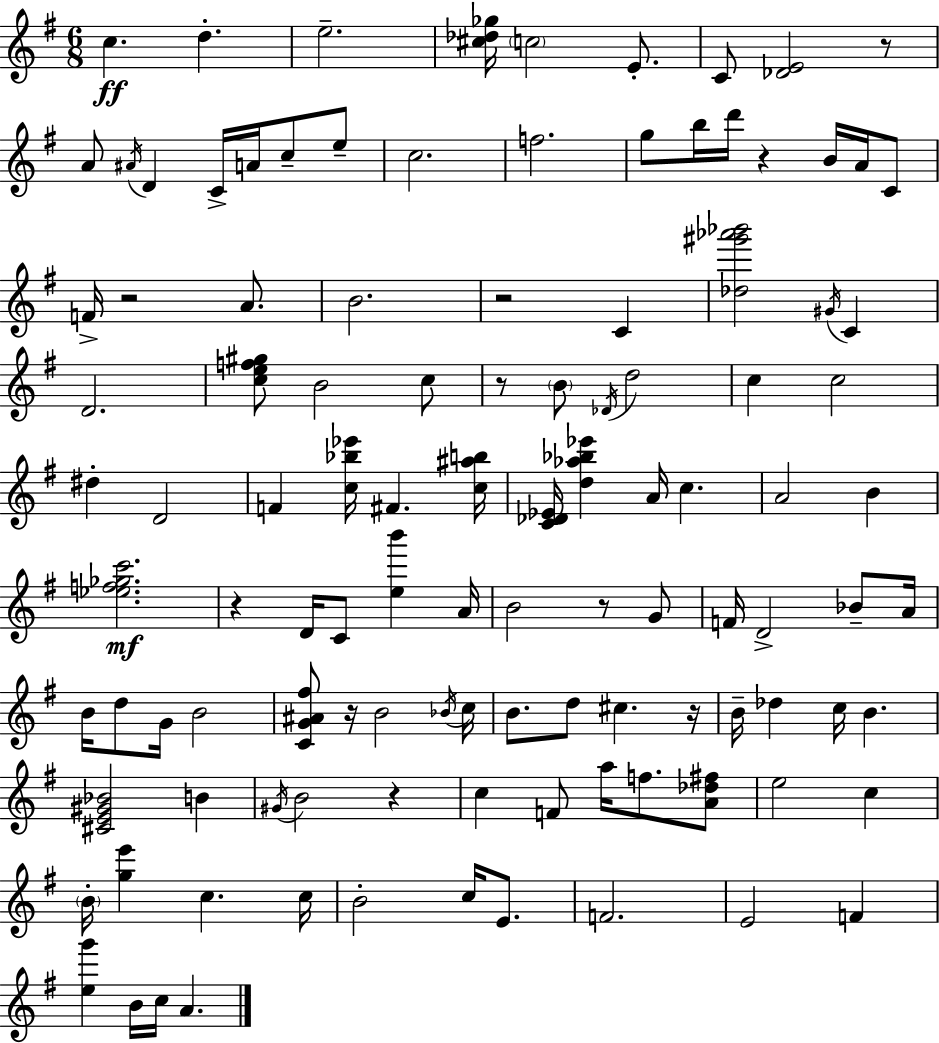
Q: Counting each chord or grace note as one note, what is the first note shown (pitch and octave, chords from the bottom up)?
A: C5